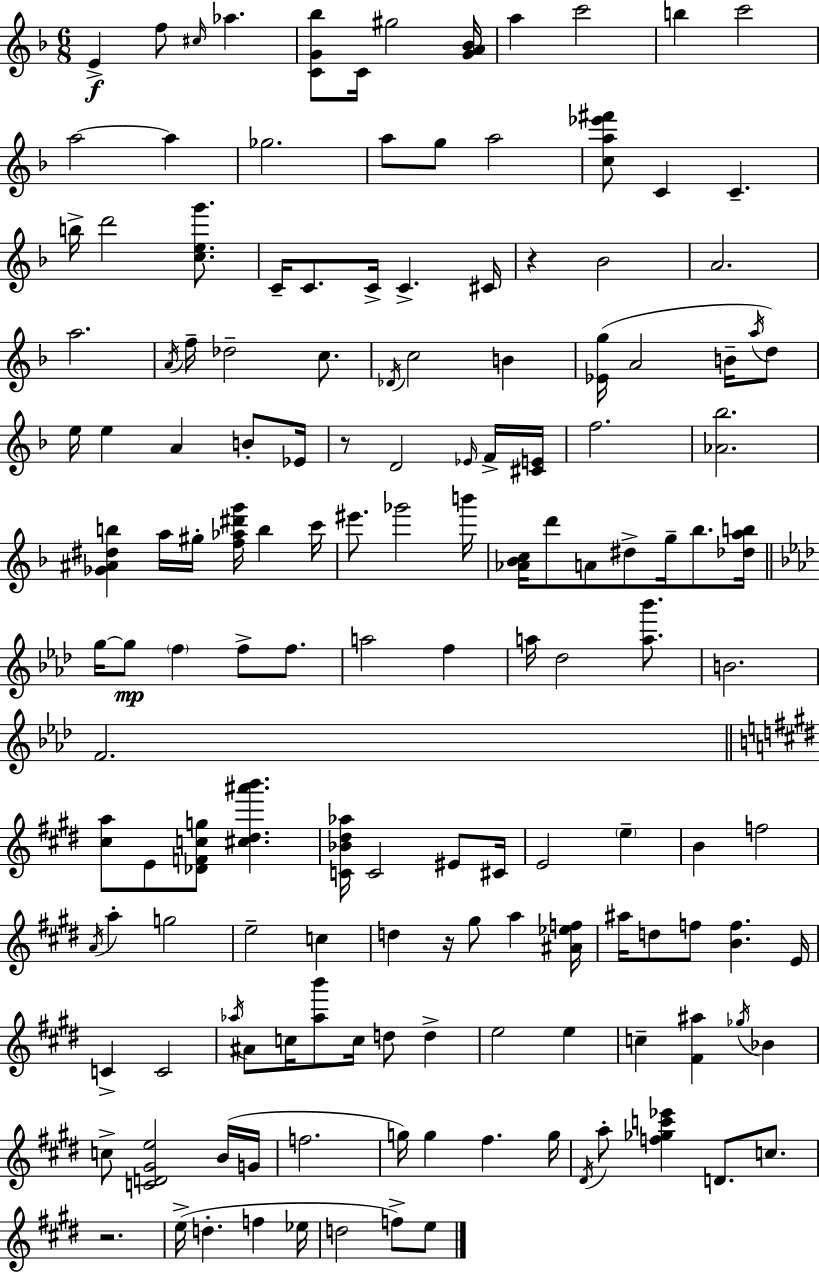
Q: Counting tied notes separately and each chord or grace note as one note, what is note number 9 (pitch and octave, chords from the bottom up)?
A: A5